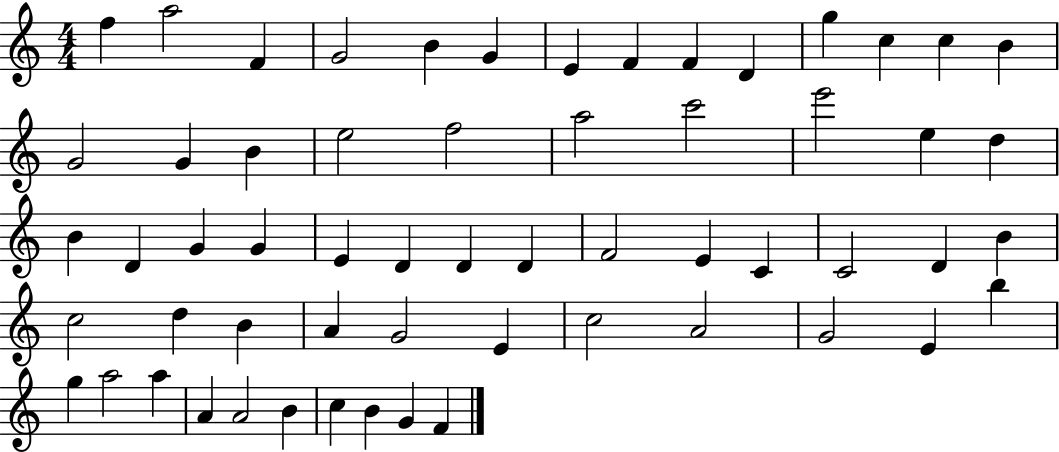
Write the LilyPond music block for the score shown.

{
  \clef treble
  \numericTimeSignature
  \time 4/4
  \key c \major
  f''4 a''2 f'4 | g'2 b'4 g'4 | e'4 f'4 f'4 d'4 | g''4 c''4 c''4 b'4 | \break g'2 g'4 b'4 | e''2 f''2 | a''2 c'''2 | e'''2 e''4 d''4 | \break b'4 d'4 g'4 g'4 | e'4 d'4 d'4 d'4 | f'2 e'4 c'4 | c'2 d'4 b'4 | \break c''2 d''4 b'4 | a'4 g'2 e'4 | c''2 a'2 | g'2 e'4 b''4 | \break g''4 a''2 a''4 | a'4 a'2 b'4 | c''4 b'4 g'4 f'4 | \bar "|."
}